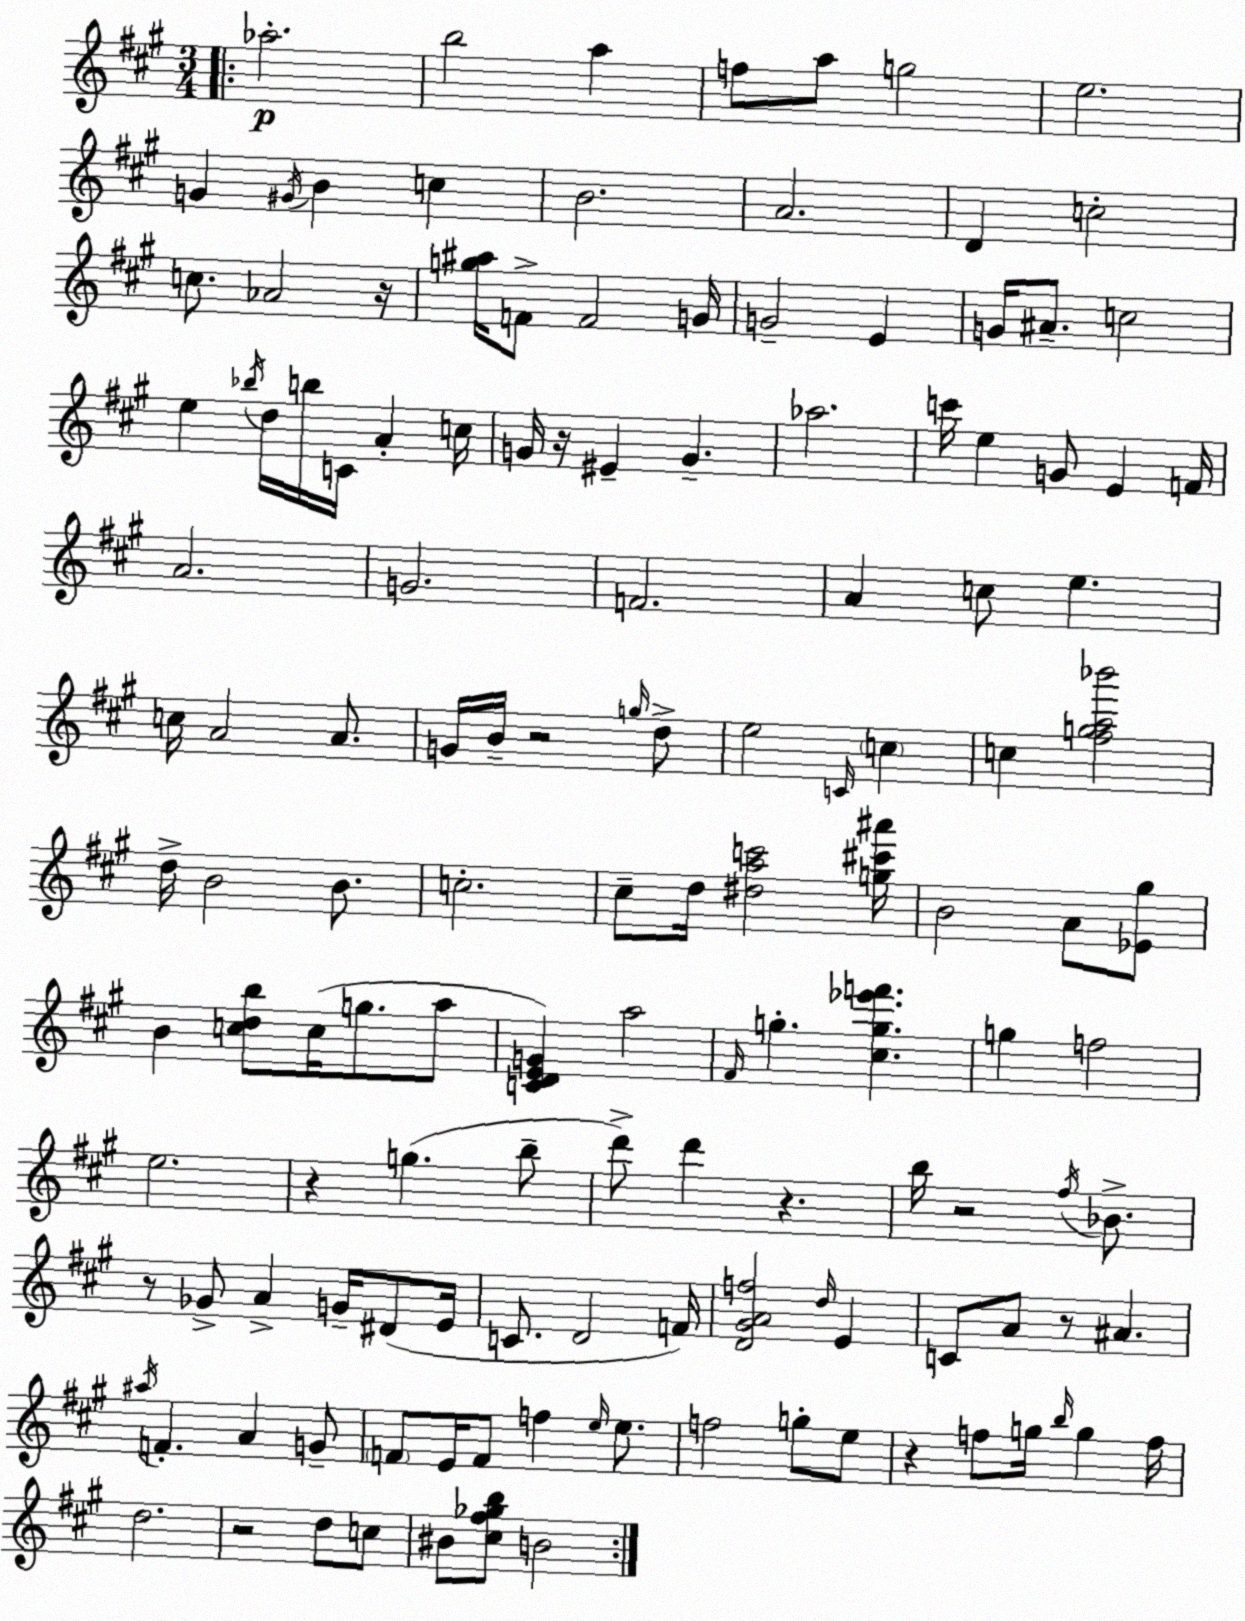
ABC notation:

X:1
T:
M:3/4
L:1/8
K:A
|: !p!._a6 | b4 a2 | =f a =g4 | e6 |
=G2 {/^G/2} B2 =c2 | B6 | A6 | D2 .=c4 |
=c3/2 _A4 z/2 | [=g^a]/2 !accent!=F =F4 =G/2 | !tenuto!=G4 E2 | =G/2 !tenuto!^A3/2 =c4 |
e2 {/_b/2} d/2 =b/2 =C/2 .A2 =c/2 | =G/2 z/2 !tenuto!^E2 !tenuto!=G3 | _a6 | =c'/2 e2 =G E2 =F/2 |
A6 | =G6 | =F6 | A2 =c e3 |
=c/2 A4 A3/2 | =G/2 !tenuto!B/2 z4 {=g/2} !accent!d | e4 {=C/2} =c2 | =c2 [f=ga_b']4 |
!accent!d/2 B4 B3/2 | .=c6 | !tenuto!c d/2 [^da=c']4 [=g^c'^a']/2 | B4 A [_Eg] |
B2 [=cdb] (=c/2 =g3/2 a | [=CDE=G]2) a4 | {F/2} .=g3 [c=g_e'=f']3 | =g2 =f4 |
e6 | z2 (=g3 !tenuto!b | !accent!d') d'2 z3 | b/2 z4 {/f/2} !accent!_B3/2 |
z !accent!_G !accent!A2 !tenuto!=G/2 (^D E/2 | =C3/2 D4 =F/2) | [DGA=f]4 {d/2} E2 | =C A z ^A3 |
{/^a/2} .=F3 =A2 !tenuto!=G | =F E/2 =F =f2 {e/2} e3/2 | =f4 .=g e | z2 =f =g/2 {b/2} =g2 =f/2 |
d6 | z4 d =c | ^B [cf_g=b] =B4 :|